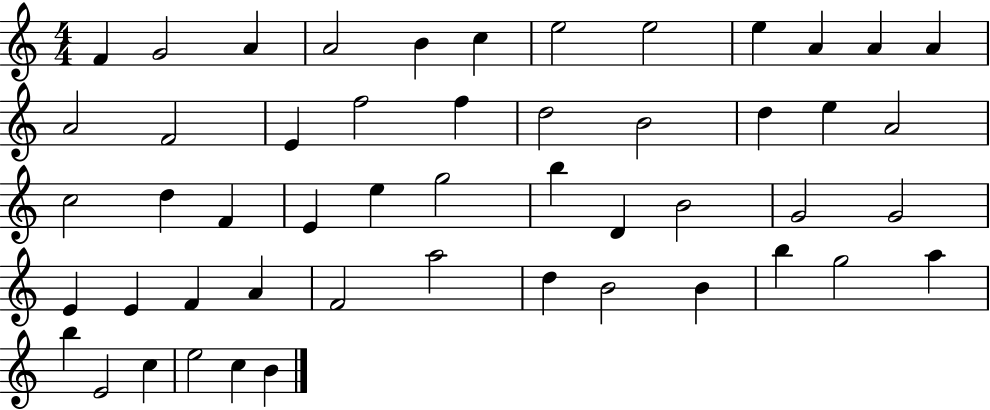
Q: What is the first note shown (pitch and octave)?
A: F4